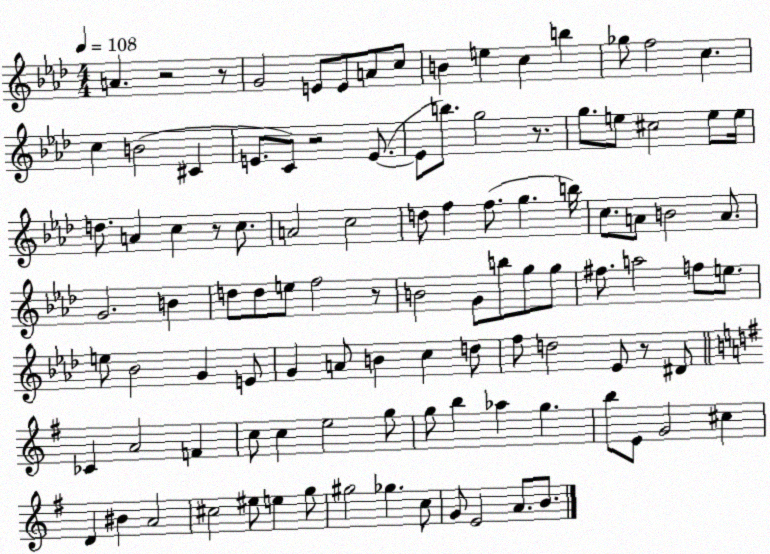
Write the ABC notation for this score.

X:1
T:
M:4/4
L:1/8
Q:1/4=108
K:Ab
=A3 z4 z | G4 =E =E =A c | =B2 =e2 c2 =b2 | _g f4 c3 |
c2 (=B4 ^C2 | =E3/2 C) z4 (=E3/2- | =E =b3/2) g4 z3/2 | g3/2 =e ^c4 =e =e/2 |
=d3/2 =A2 c2 z c3/2 | =A4 c4 | =d f2 (f3/2 g3 =b/2) | c3/2 =A =B4 =A3/2 |
G6 =B2 | =d =d =e f4 z | =B4 G =b g g | ^f3/2 =a4 =f =e3/2 |
=e B4 G2 =E | G2 =A =B2 c2 =d | f =d4 E z ^D ||
K:Em
_C2 A4 =F2 | c c2 e4 g | g b2 _a2 g3 | b E G4 ^c2 |
D2 ^B2 A4 | ^c4 ^e =e2 g | ^g4 _g3 c | G E4 A3/2 B3/2 |]